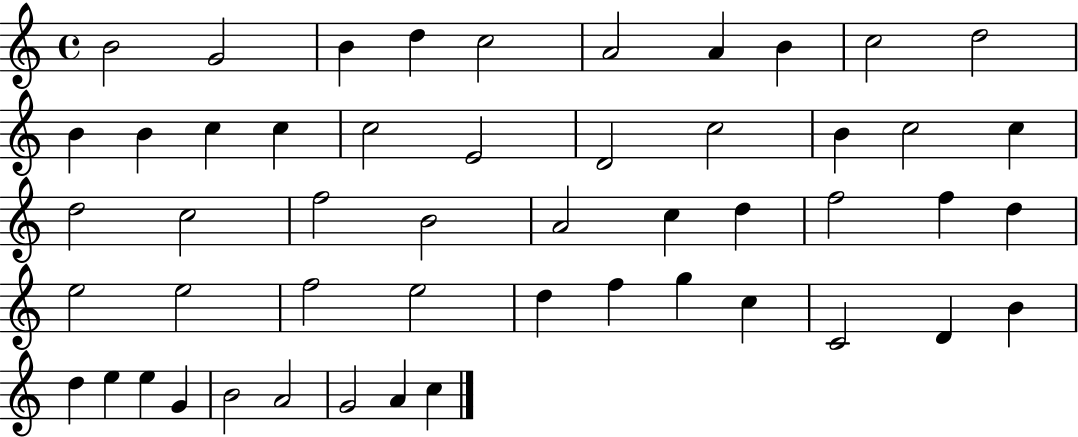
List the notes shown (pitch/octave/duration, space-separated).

B4/h G4/h B4/q D5/q C5/h A4/h A4/q B4/q C5/h D5/h B4/q B4/q C5/q C5/q C5/h E4/h D4/h C5/h B4/q C5/h C5/q D5/h C5/h F5/h B4/h A4/h C5/q D5/q F5/h F5/q D5/q E5/h E5/h F5/h E5/h D5/q F5/q G5/q C5/q C4/h D4/q B4/q D5/q E5/q E5/q G4/q B4/h A4/h G4/h A4/q C5/q